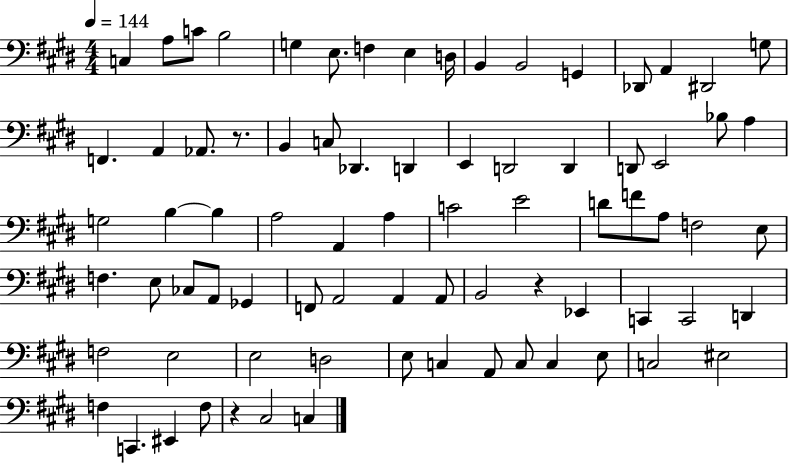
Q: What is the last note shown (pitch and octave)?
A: C3